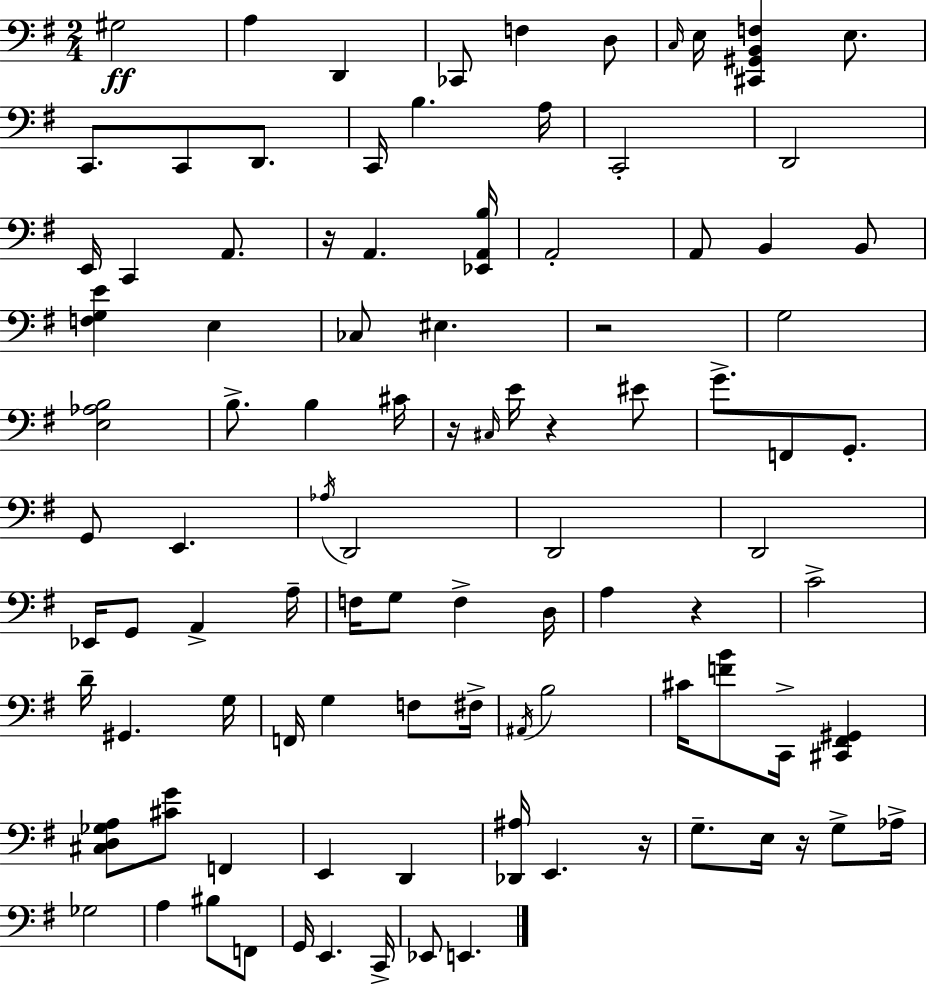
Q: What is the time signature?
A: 2/4